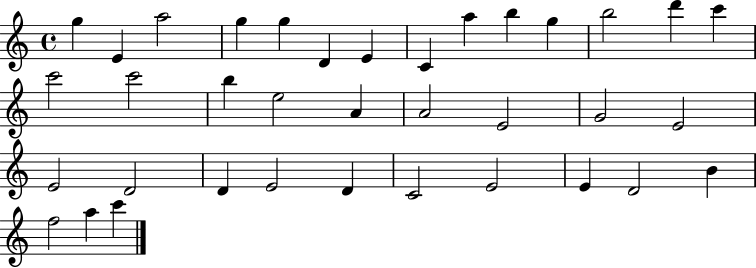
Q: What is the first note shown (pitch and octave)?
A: G5